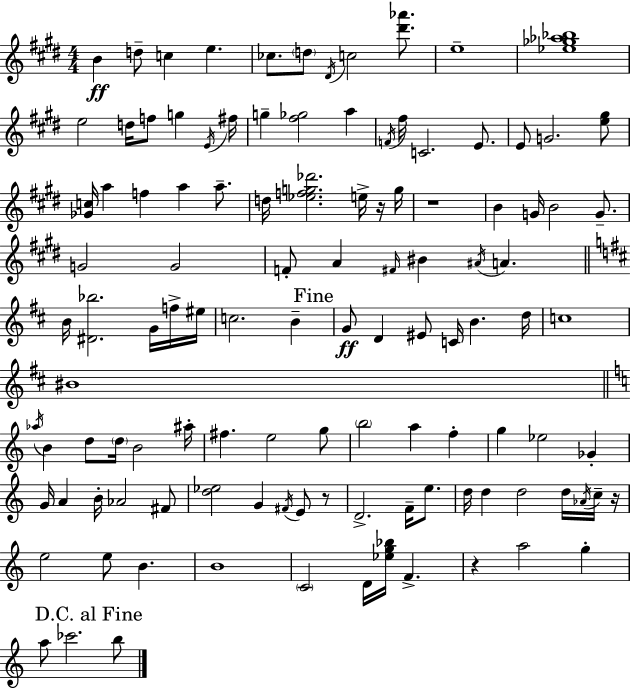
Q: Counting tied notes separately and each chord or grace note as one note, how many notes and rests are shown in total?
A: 114